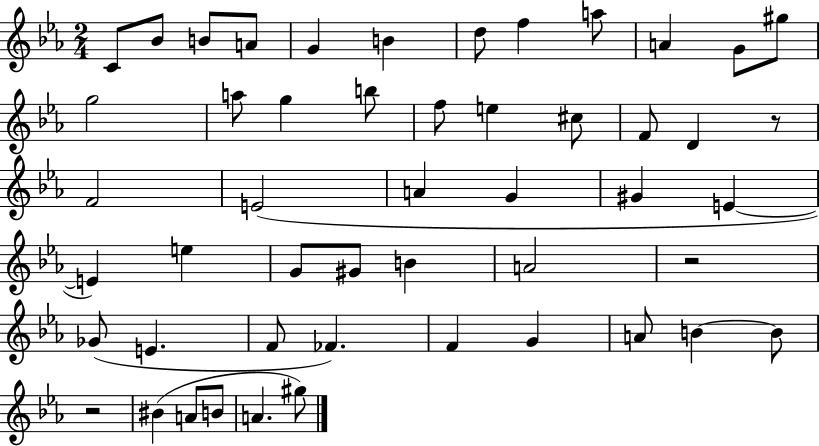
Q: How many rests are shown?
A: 3